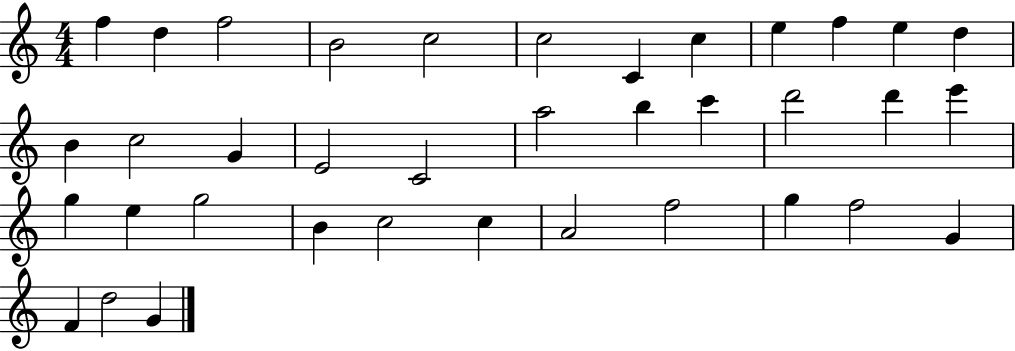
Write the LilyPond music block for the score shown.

{
  \clef treble
  \numericTimeSignature
  \time 4/4
  \key c \major
  f''4 d''4 f''2 | b'2 c''2 | c''2 c'4 c''4 | e''4 f''4 e''4 d''4 | \break b'4 c''2 g'4 | e'2 c'2 | a''2 b''4 c'''4 | d'''2 d'''4 e'''4 | \break g''4 e''4 g''2 | b'4 c''2 c''4 | a'2 f''2 | g''4 f''2 g'4 | \break f'4 d''2 g'4 | \bar "|."
}